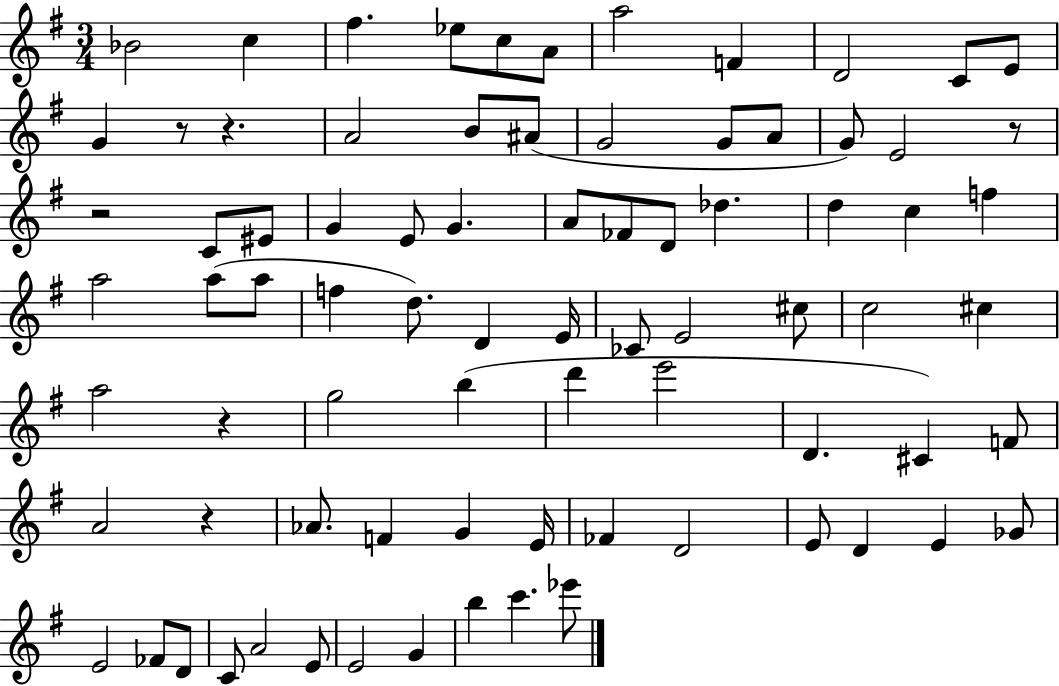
{
  \clef treble
  \numericTimeSignature
  \time 3/4
  \key g \major
  bes'2 c''4 | fis''4. ees''8 c''8 a'8 | a''2 f'4 | d'2 c'8 e'8 | \break g'4 r8 r4. | a'2 b'8 ais'8( | g'2 g'8 a'8 | g'8) e'2 r8 | \break r2 c'8 eis'8 | g'4 e'8 g'4. | a'8 fes'8 d'8 des''4. | d''4 c''4 f''4 | \break a''2 a''8( a''8 | f''4 d''8.) d'4 e'16 | ces'8 e'2 cis''8 | c''2 cis''4 | \break a''2 r4 | g''2 b''4( | d'''4 e'''2 | d'4. cis'4) f'8 | \break a'2 r4 | aes'8. f'4 g'4 e'16 | fes'4 d'2 | e'8 d'4 e'4 ges'8 | \break e'2 fes'8 d'8 | c'8 a'2 e'8 | e'2 g'4 | b''4 c'''4. ees'''8 | \break \bar "|."
}